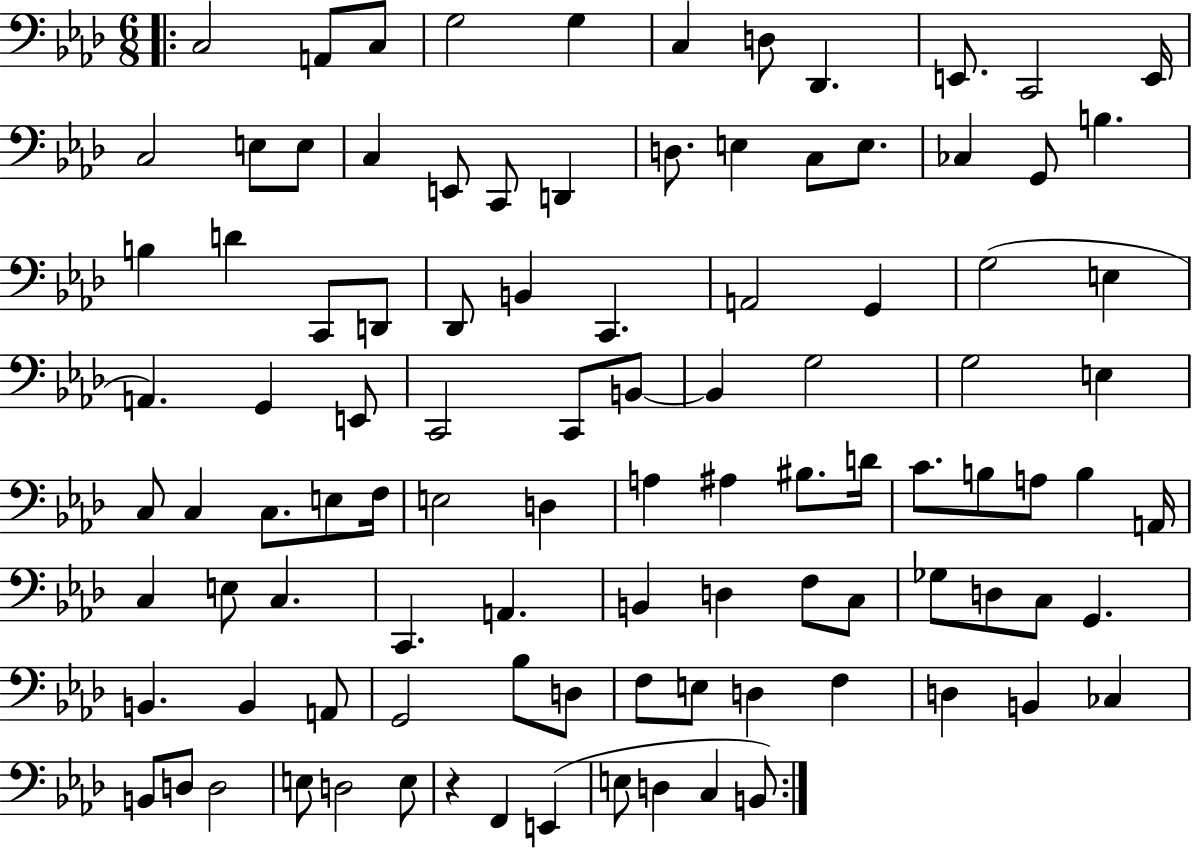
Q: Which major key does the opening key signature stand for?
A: Ab major